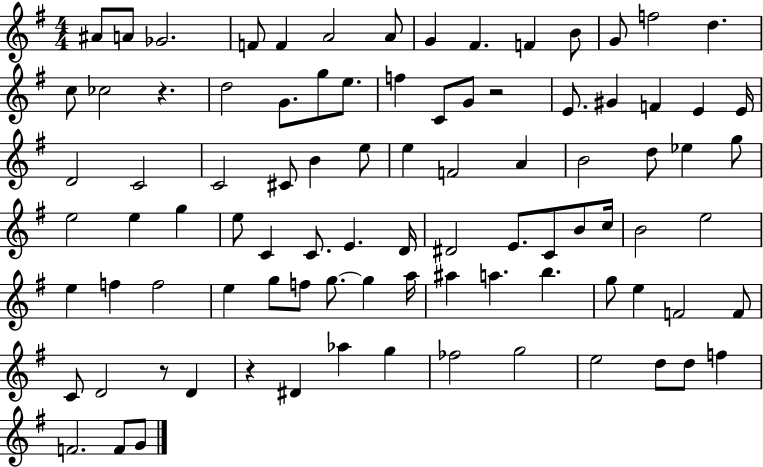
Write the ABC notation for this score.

X:1
T:
M:4/4
L:1/8
K:G
^A =A _G6 | =F =F2 A4 A | G2 F3 =F2 B | G =f4 d3 |
c _c4 z3 | d4 G3/2 g e3/2 | =f2 C G z4 | E3/2 ^G2 =F2 E2 E/2 |
D4 C4 | C4 ^C B2 e | e2 =F4 A2 | B4 d _e2 g |
e4 e2 g2 | e C2 C3/2 E3 D/2 | ^D4 E3/2 C B c/2 | B4 e4 |
e2 =f2 =f4 | e2 g =f g3/2- g2 a/2 | ^a2 =a3 b3 | g e2 =F4 =F |
C D4 z D2 | z2 ^D2 _a2 g2 | _f4 g4 | e4 d d =f2 |
=F6 =F G |]